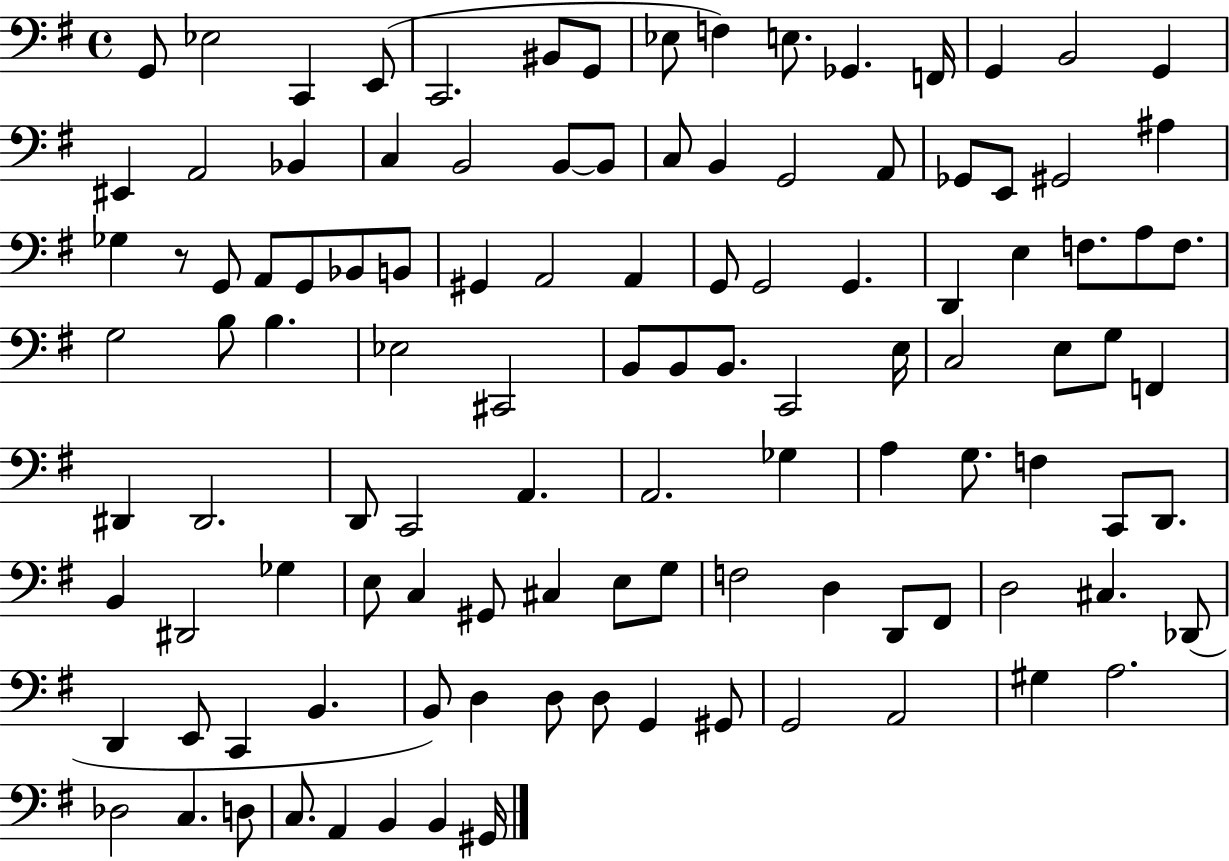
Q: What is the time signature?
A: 4/4